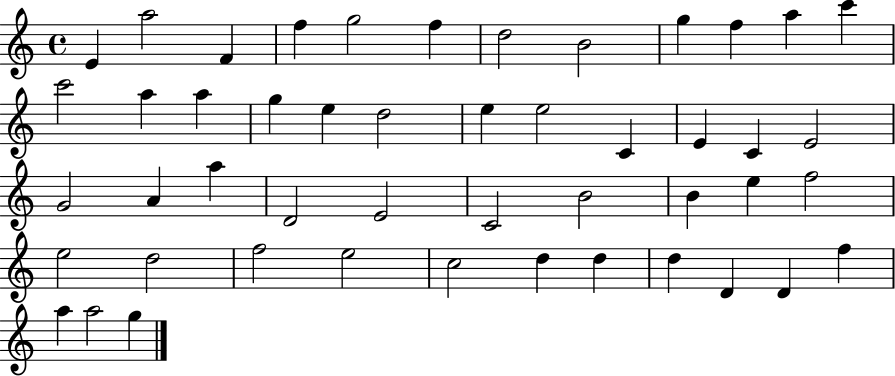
X:1
T:
M:C
L:1/8
K:C
E2 a4 F2 | f2 g4 f2 | d4 B4 | g2 f2 a2 c'2 |
c'4 a2 a2 | g2 e2 d4 | e2 e4 C2 | E2 C2 E4 |
G4 A2 a2 | D4 E4 | C4 B4 | B2 e2 f4 |
e4 d4 | f4 e4 | c4 d2 d2 | d2 D2 D2 f2 |
a2 a4 g2 |]